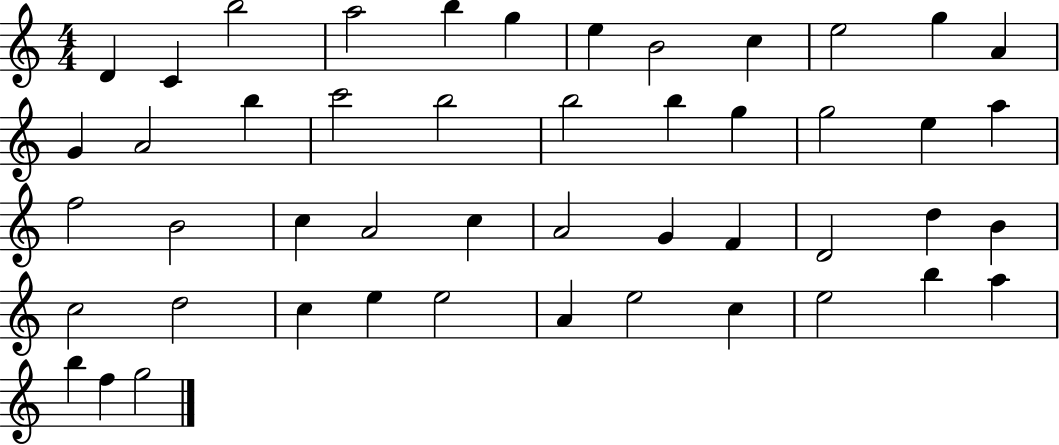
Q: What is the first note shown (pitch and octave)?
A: D4